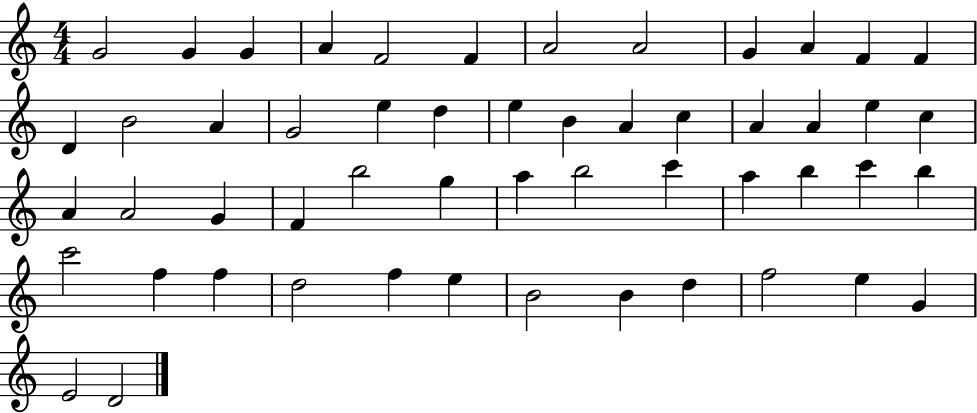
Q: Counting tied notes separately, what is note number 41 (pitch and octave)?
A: F5